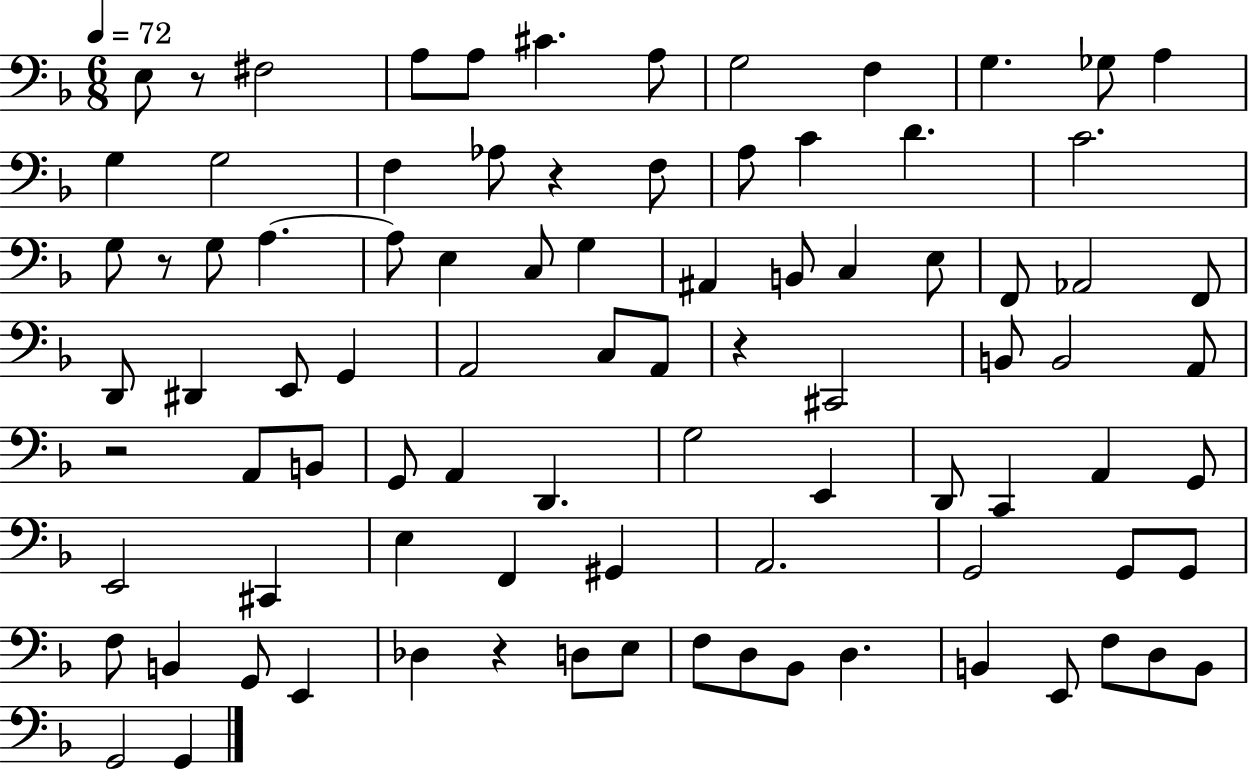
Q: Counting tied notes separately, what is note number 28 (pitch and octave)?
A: A#2